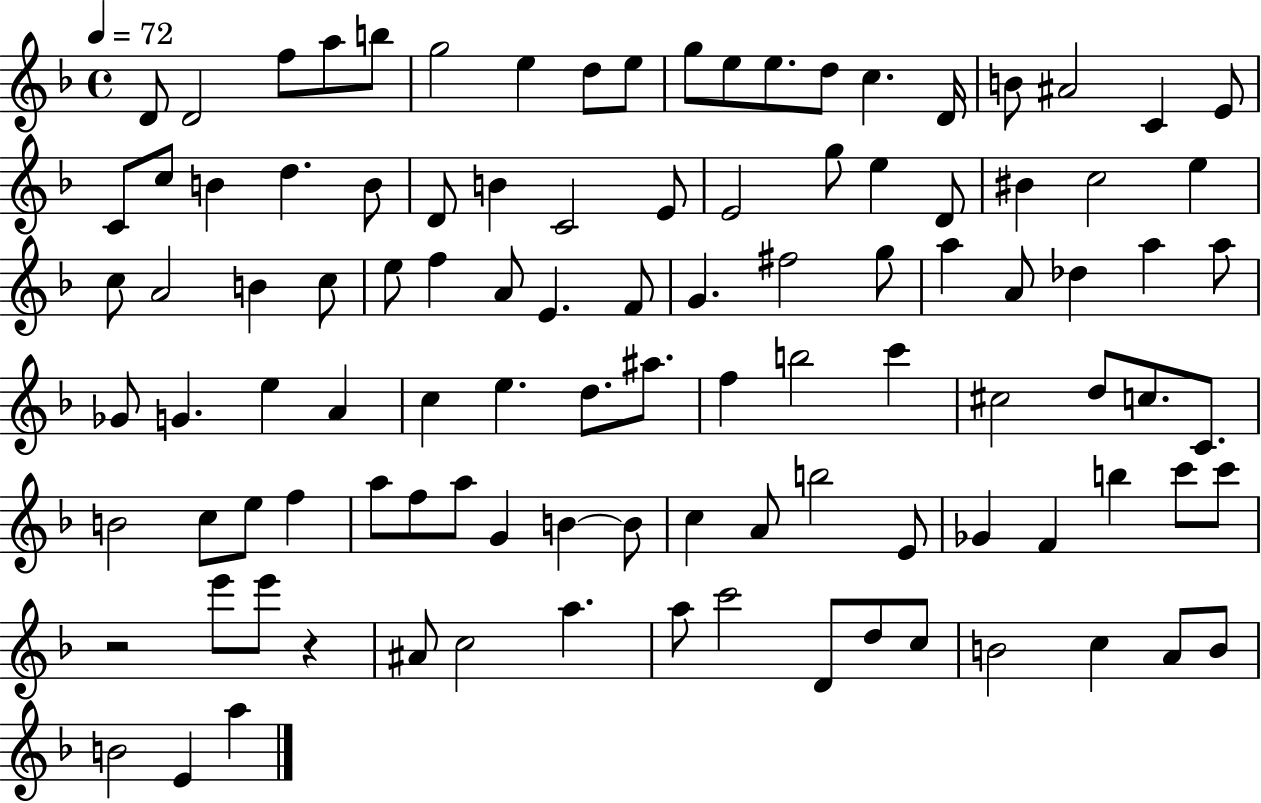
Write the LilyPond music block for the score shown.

{
  \clef treble
  \time 4/4
  \defaultTimeSignature
  \key f \major
  \tempo 4 = 72
  d'8 d'2 f''8 a''8 b''8 | g''2 e''4 d''8 e''8 | g''8 e''8 e''8. d''8 c''4. d'16 | b'8 ais'2 c'4 e'8 | \break c'8 c''8 b'4 d''4. b'8 | d'8 b'4 c'2 e'8 | e'2 g''8 e''4 d'8 | bis'4 c''2 e''4 | \break c''8 a'2 b'4 c''8 | e''8 f''4 a'8 e'4. f'8 | g'4. fis''2 g''8 | a''4 a'8 des''4 a''4 a''8 | \break ges'8 g'4. e''4 a'4 | c''4 e''4. d''8. ais''8. | f''4 b''2 c'''4 | cis''2 d''8 c''8. c'8. | \break b'2 c''8 e''8 f''4 | a''8 f''8 a''8 g'4 b'4~ b'8 | c''4 a'8 b''2 e'8 | ges'4 f'4 b''4 c'''8 c'''8 | \break r2 e'''8 e'''8 r4 | ais'8 c''2 a''4. | a''8 c'''2 d'8 d''8 c''8 | b'2 c''4 a'8 b'8 | \break b'2 e'4 a''4 | \bar "|."
}